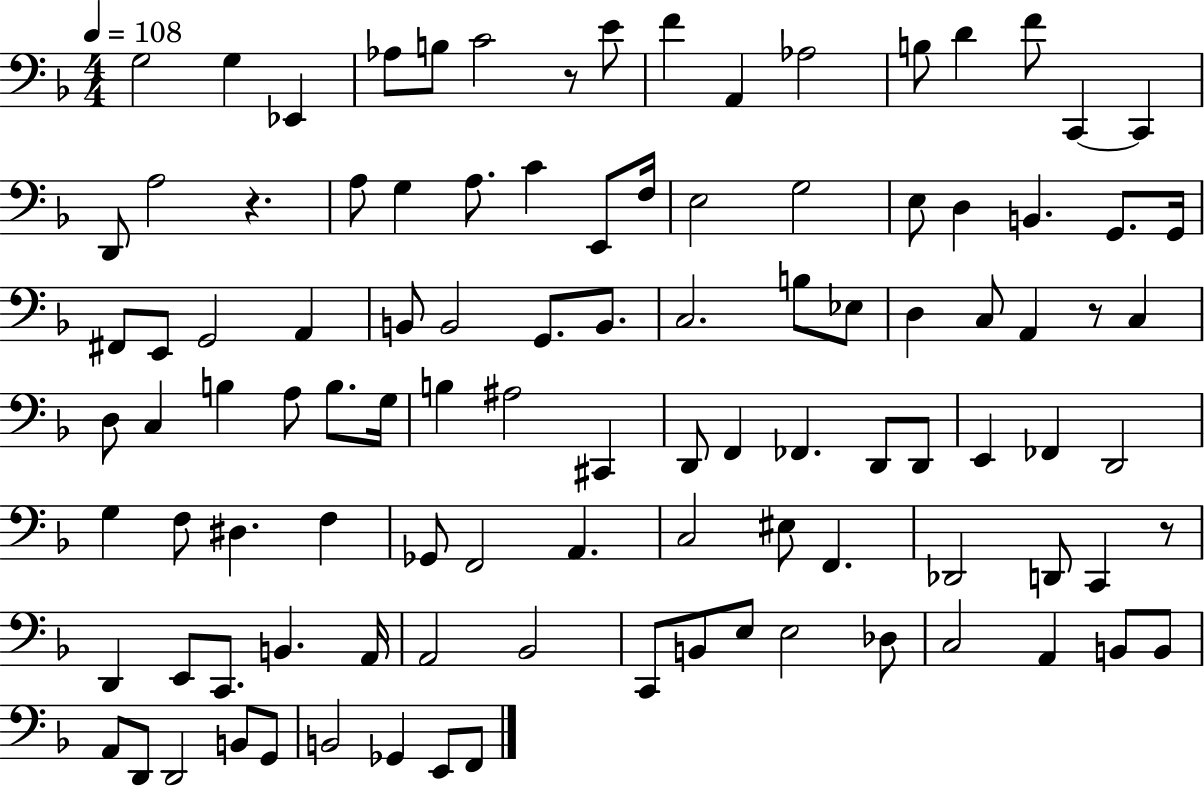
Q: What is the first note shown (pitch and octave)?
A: G3